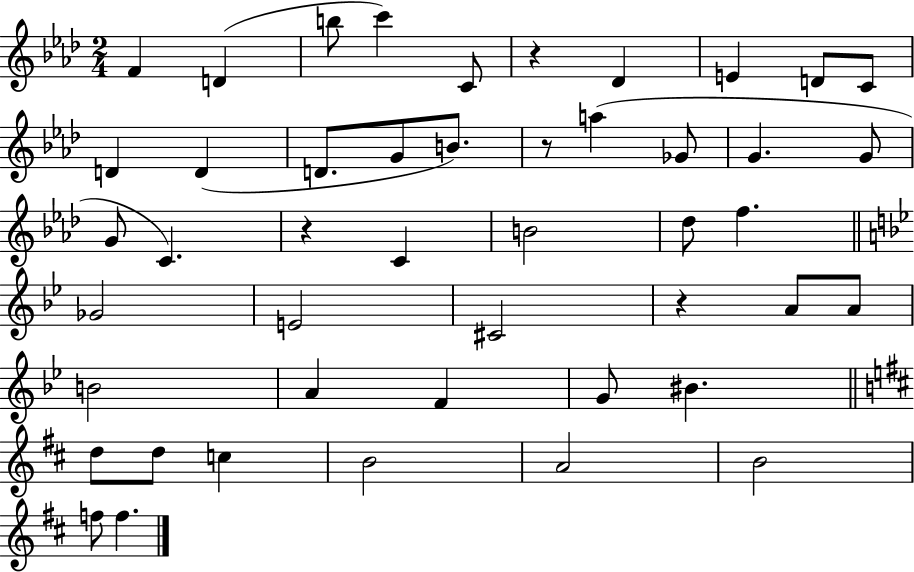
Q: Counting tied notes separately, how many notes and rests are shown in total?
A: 46